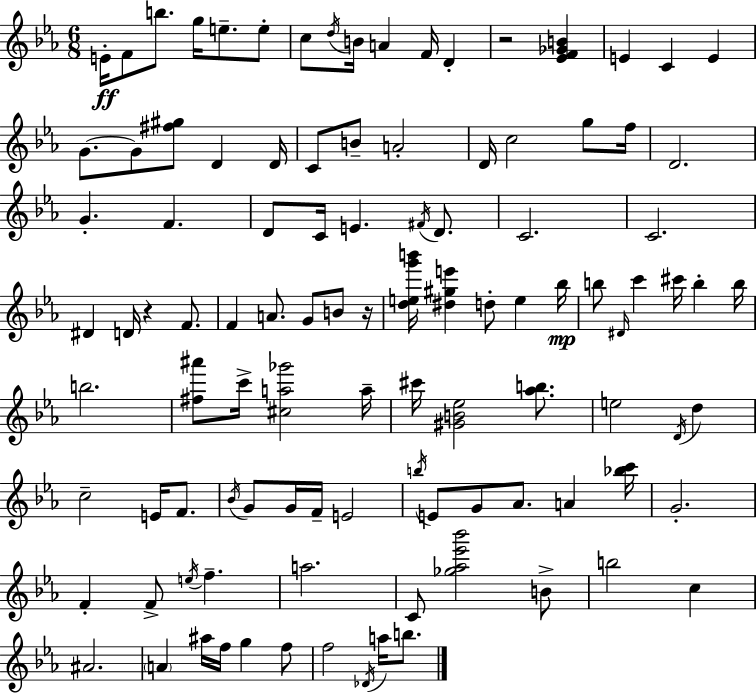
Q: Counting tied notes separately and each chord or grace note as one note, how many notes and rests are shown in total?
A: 105